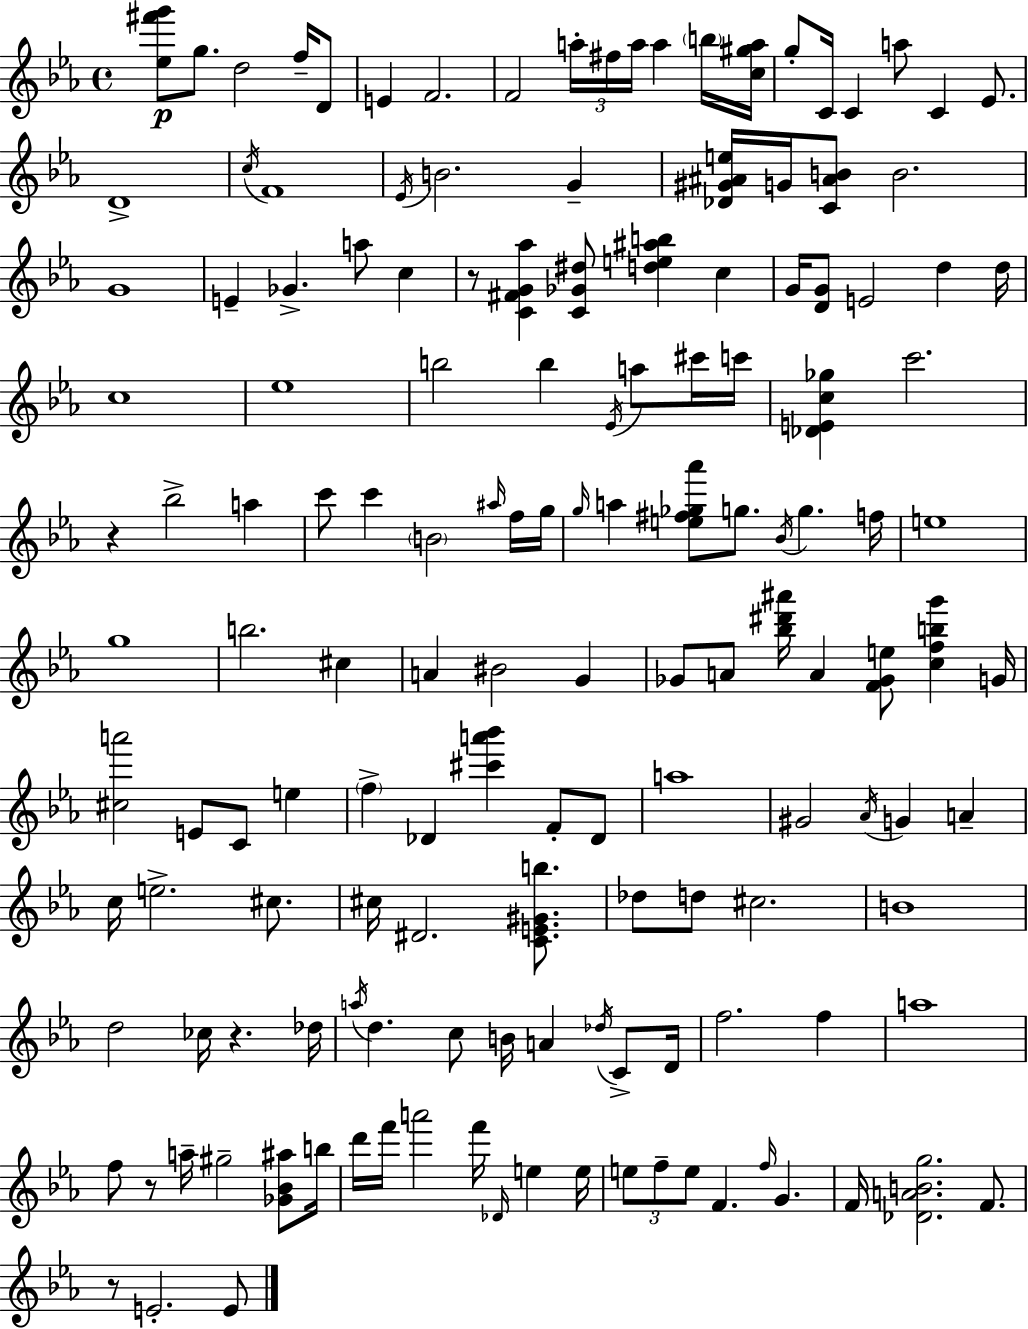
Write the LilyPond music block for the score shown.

{
  \clef treble
  \time 4/4
  \defaultTimeSignature
  \key ees \major
  <ees'' fis''' g'''>8\p g''8. d''2 f''16-- d'8 | e'4 f'2. | f'2 \tuplet 3/2 { a''16-. fis''16 a''16 } a''4 \parenthesize b''16 <c'' gis'' a''>16 | g''8-. c'16 c'4 a''8 c'4 ees'8. | \break d'1-> | \acciaccatura { c''16 } f'1 | \acciaccatura { ees'16 } b'2. g'4-- | <des' gis' ais' e''>16 g'16 <c' ais' b'>8 b'2. | \break g'1 | e'4-- ges'4.-> a''8 c''4 | r8 <c' fis' g' aes''>4 <c' ges' dis''>8 <d'' e'' ais'' b''>4 c''4 | g'16 <d' g'>8 e'2 d''4 d''16 | \break c''1 | ees''1 | b''2 b''4 \acciaccatura { ees'16 } a''8 cis'''16 c'''16 | <des' e' c'' ges''>4 c'''2. | \break r4 bes''2-> a''4 | c'''8 c'''4 \parenthesize b'2 \grace { ais''16 } f''16 g''16 | \grace { g''16 } a''4 <e'' fis'' ges'' aes'''>8 g''8. \acciaccatura { bes'16 } g''4. f''16 | e''1 | \break g''1 | b''2. cis''4 | a'4 bis'2 g'4 | ges'8 a'8 <bes'' dis''' ais'''>16 a'4 <f' ges' e''>8 <c'' f'' b'' g'''>4 g'16 | \break <cis'' a'''>2 e'8 c'8 e''4 | \parenthesize f''4-> des'4 <cis''' a''' bes'''>4 f'8-. des'8 | a''1 | gis'2 \acciaccatura { aes'16 } g'4 a'4-- | \break c''16 e''2.-> cis''8. | cis''16 dis'2. <c' e' gis' b''>8. | des''8 d''8 cis''2. | b'1 | \break d''2 ces''16 r4. des''16 | \acciaccatura { a''16 } d''4. c''8 b'16 a'4 \acciaccatura { des''16 } c'8-> d'16 | f''2. f''4 | a''1 | \break f''8 r8 a''16-- gis''2-- <ges' bes' ais''>8 b''16 | d'''16 f'''16 a'''2 f'''16 \grace { des'16 } e''4 e''16 | \tuplet 3/2 { e''8 f''8-- e''8 } f'4. \grace { f''16 } g'4. | f'16 <des' a' b' g''>2. f'8. | \break r8 e'2.-. e'8 | \bar "|."
}